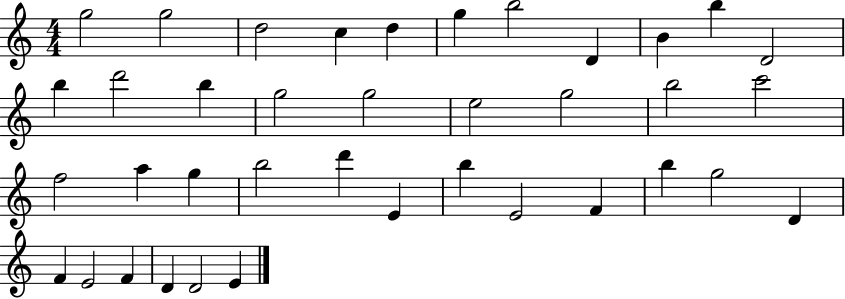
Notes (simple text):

G5/h G5/h D5/h C5/q D5/q G5/q B5/h D4/q B4/q B5/q D4/h B5/q D6/h B5/q G5/h G5/h E5/h G5/h B5/h C6/h F5/h A5/q G5/q B5/h D6/q E4/q B5/q E4/h F4/q B5/q G5/h D4/q F4/q E4/h F4/q D4/q D4/h E4/q